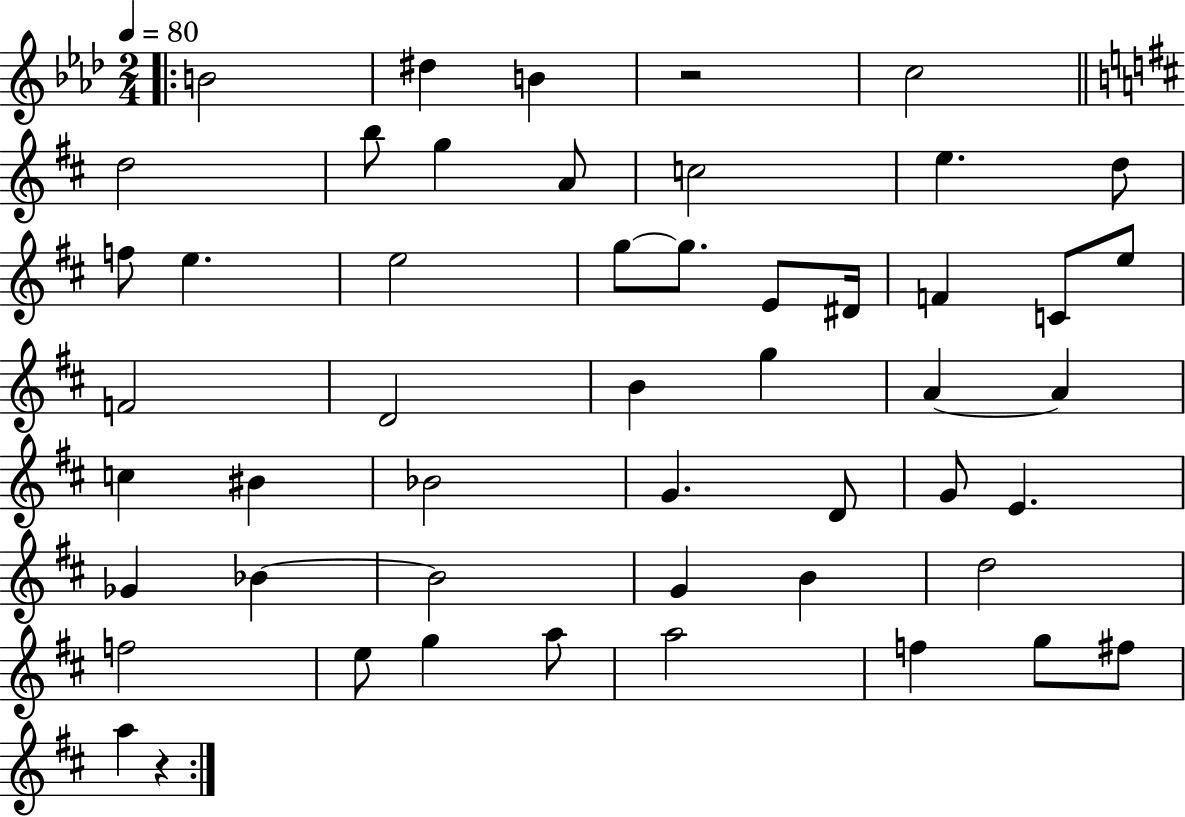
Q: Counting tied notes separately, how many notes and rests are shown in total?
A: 51